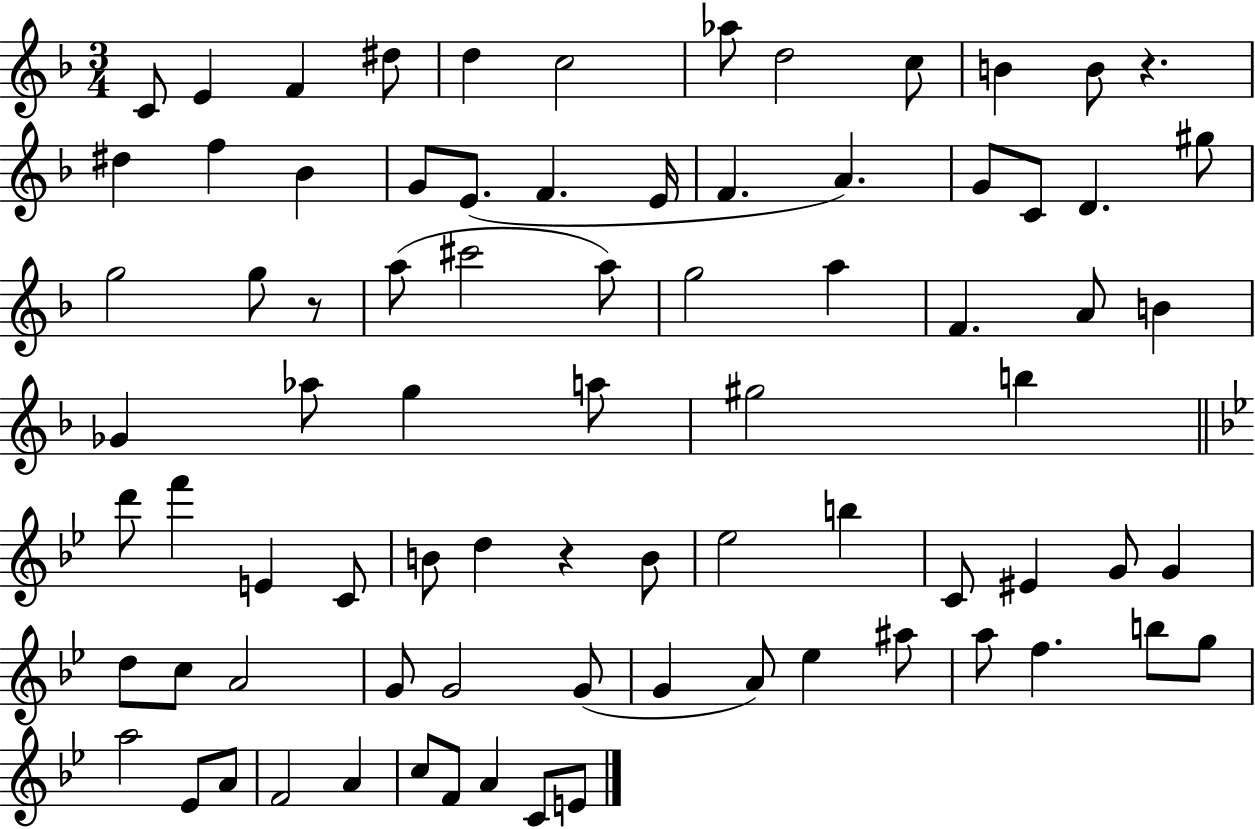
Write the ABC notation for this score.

X:1
T:
M:3/4
L:1/8
K:F
C E2 F2 ^d | d2 c4 | _a d4 c | =B2 =B z3 |
^d2 f2 B2 | G (E3/2 F3 E/2 | F3 A3) | G C D3 ^g |
g4 g z | (a ^c'4 a) | g4 a2 | F3 A =B2 |
_G2 _a =g2 =a | ^g4 =b2 ||
K:Gm
d' f'2 =E2 C | =B d2 z2 =B | e4 =b2 | C ^E2 G G2 |
d c A4 | G G4 (G | G2 A) e2 ^a | a f3 =b g |
a4 E A | F4 A2 | c F A2 C =E |]